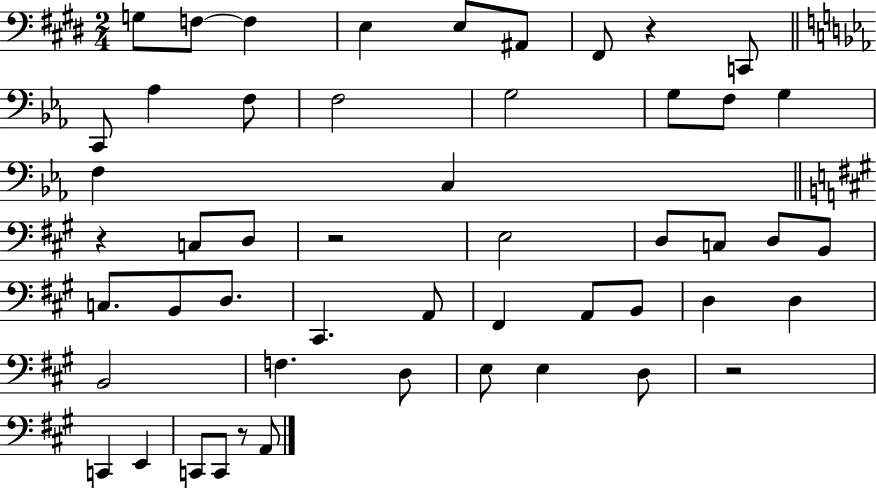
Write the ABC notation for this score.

X:1
T:
M:2/4
L:1/8
K:E clef=bass
=G, =F,- =F,2 | E,2 E, ^A,, | F,, z2 =C,, ||
K:Eb clef=bass
C,, A,2 F, | F,4 | G,4 | G, F, G,2 |
F,2 C,2 ||
K:A clef=bass
z2 =C, D, | z4 | E,4 | D, =C, D, B,, |
=C,3/2 B,, D,3/2 | C,,3 A,, | F,,2 A,, B,, | D,2 D,2 |
B,,4 | =F,3 D, | E, E,2 D, | z4 |
=C,,2 E,,2 | =C,, =C,, z A,, |]